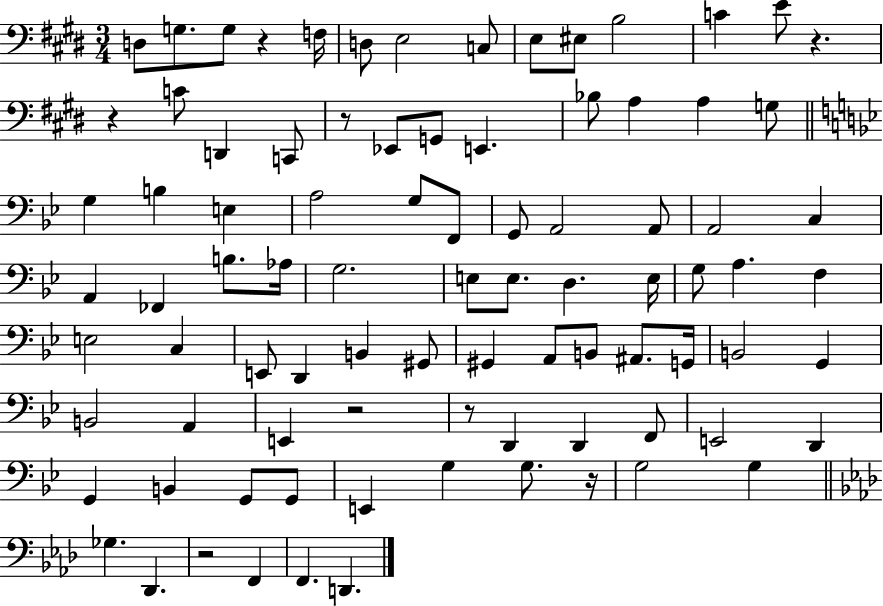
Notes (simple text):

D3/e G3/e. G3/e R/q F3/s D3/e E3/h C3/e E3/e E#3/e B3/h C4/q E4/e R/q. R/q C4/e D2/q C2/e R/e Eb2/e G2/e E2/q. Bb3/e A3/q A3/q G3/e G3/q B3/q E3/q A3/h G3/e F2/e G2/e A2/h A2/e A2/h C3/q A2/q Fb2/q B3/e. Ab3/s G3/h. E3/e E3/e. D3/q. E3/s G3/e A3/q. F3/q E3/h C3/q E2/e D2/q B2/q G#2/e G#2/q A2/e B2/e A#2/e. G2/s B2/h G2/q B2/h A2/q E2/q R/h R/e D2/q D2/q F2/e E2/h D2/q G2/q B2/q G2/e G2/e E2/q G3/q G3/e. R/s G3/h G3/q Gb3/q. Db2/q. R/h F2/q F2/q. D2/q.